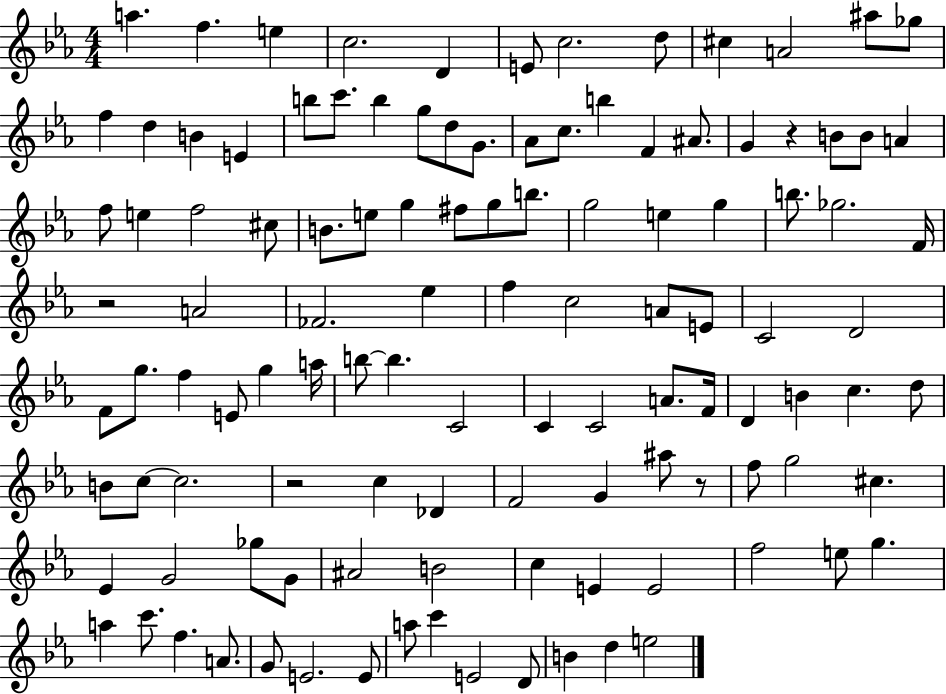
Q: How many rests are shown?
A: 4